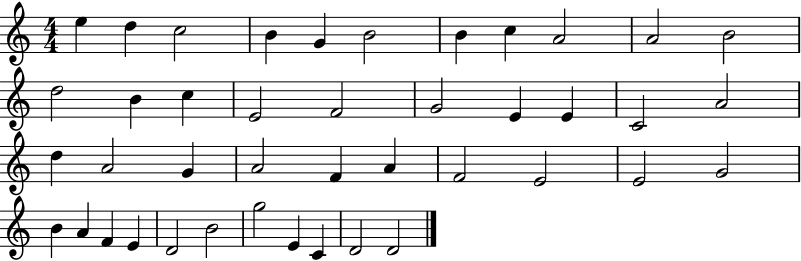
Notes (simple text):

E5/q D5/q C5/h B4/q G4/q B4/h B4/q C5/q A4/h A4/h B4/h D5/h B4/q C5/q E4/h F4/h G4/h E4/q E4/q C4/h A4/h D5/q A4/h G4/q A4/h F4/q A4/q F4/h E4/h E4/h G4/h B4/q A4/q F4/q E4/q D4/h B4/h G5/h E4/q C4/q D4/h D4/h